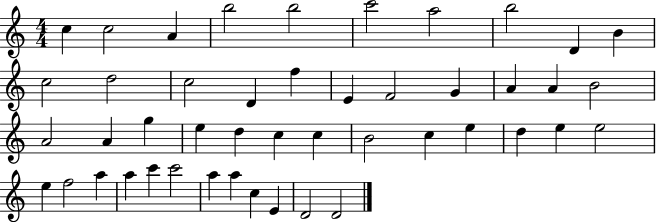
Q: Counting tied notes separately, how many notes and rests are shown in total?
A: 46